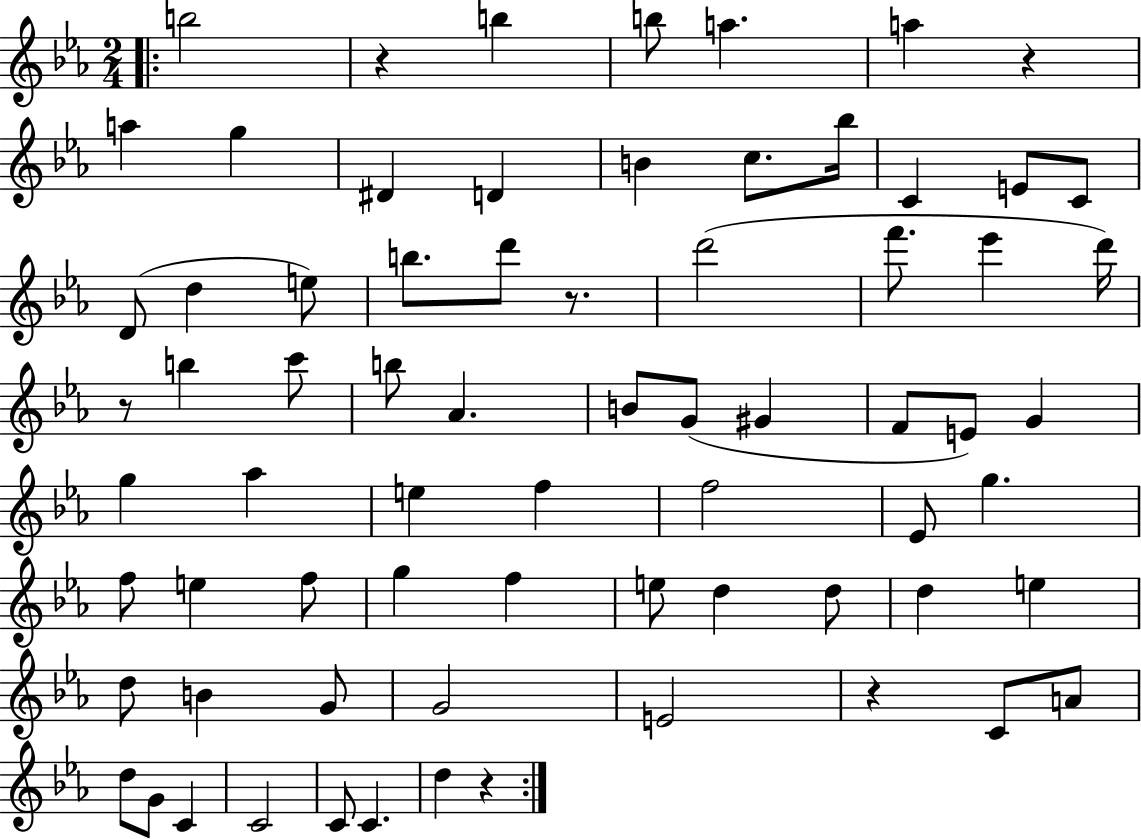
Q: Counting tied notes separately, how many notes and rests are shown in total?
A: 71